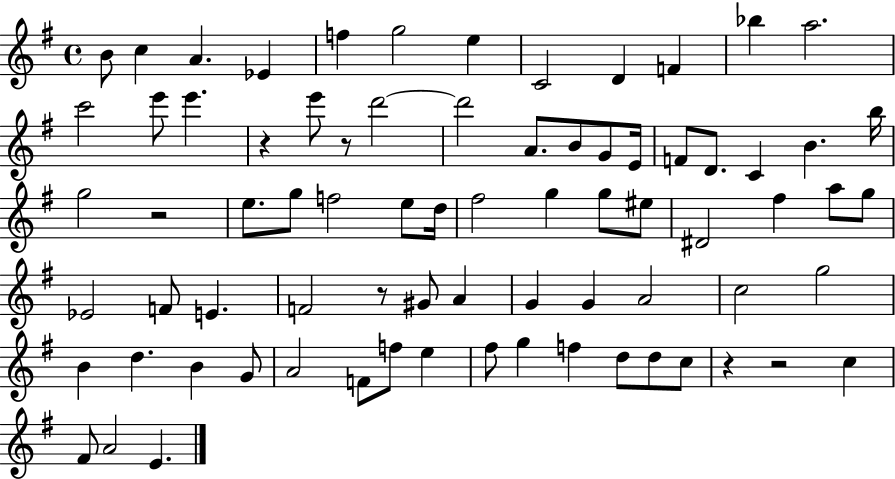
{
  \clef treble
  \time 4/4
  \defaultTimeSignature
  \key g \major
  b'8 c''4 a'4. ees'4 | f''4 g''2 e''4 | c'2 d'4 f'4 | bes''4 a''2. | \break c'''2 e'''8 e'''4. | r4 e'''8 r8 d'''2~ | d'''2 a'8. b'8 g'8 e'16 | f'8 d'8. c'4 b'4. b''16 | \break g''2 r2 | e''8. g''8 f''2 e''8 d''16 | fis''2 g''4 g''8 eis''8 | dis'2 fis''4 a''8 g''8 | \break ees'2 f'8 e'4. | f'2 r8 gis'8 a'4 | g'4 g'4 a'2 | c''2 g''2 | \break b'4 d''4. b'4 g'8 | a'2 f'8 f''8 e''4 | fis''8 g''4 f''4 d''8 d''8 c''8 | r4 r2 c''4 | \break fis'8 a'2 e'4. | \bar "|."
}